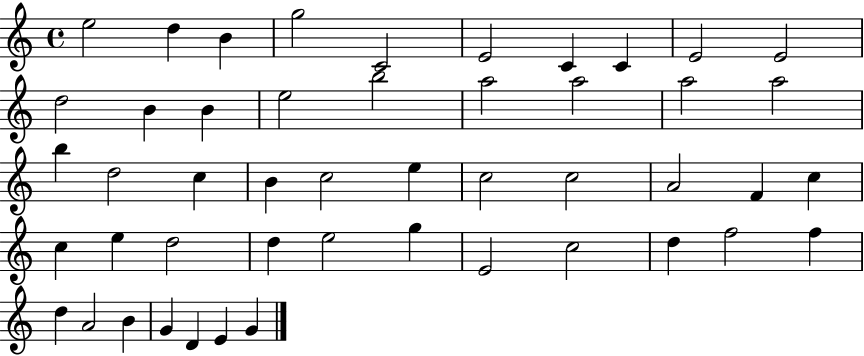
X:1
T:
M:C
L:1/8
K:C
e4 d2 B2 | g4 C4 | E4 C2 C2 | E4 E4 |
d4 B2 B2 | e4 b4 | a4 a4 | a4 a4 |
b2 d4 c2 | B2 c4 e2 | c4 c4 | A4 F2 c2 |
c2 e2 d4 | d2 e4 g2 | E4 c4 | d2 f4 f2 |
d2 A4 B2 | G2 D2 E2 G2 |]